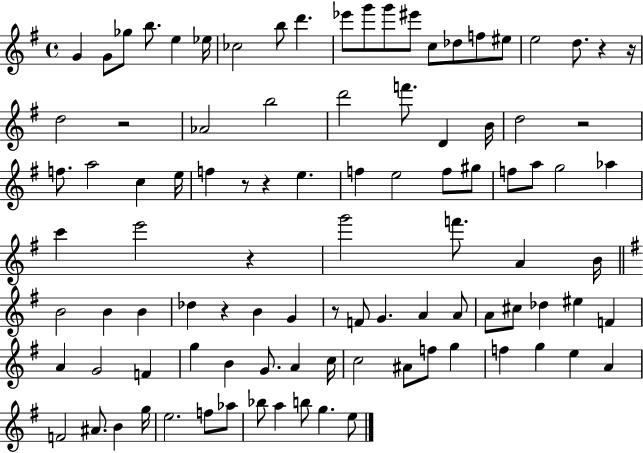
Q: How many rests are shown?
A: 9